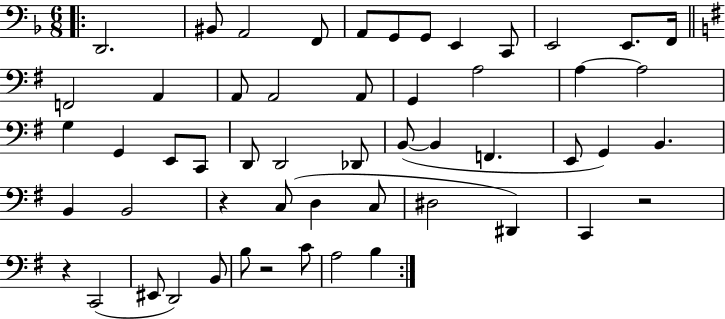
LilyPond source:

{
  \clef bass
  \numericTimeSignature
  \time 6/8
  \key f \major
  \repeat volta 2 { \bar ".|:" d,2. | bis,8 a,2 f,8 | a,8 g,8 g,8 e,4 c,8 | e,2 e,8. f,16 | \break \bar "||" \break \key g \major f,2 a,4 | a,8 a,2 a,8 | g,4 a2 | a4~ a2 | \break g4 g,4 e,8 c,8 | d,8 d,2 des,8 | b,8~( b,4 f,4. | e,8 g,4) b,4. | \break b,4 b,2 | r4 c8( d4 c8 | dis2 dis,4) | c,4 r2 | \break r4 c,2( | eis,8 d,2) b,8 | b8 r2 c'8 | a2 b4 | \break }
}